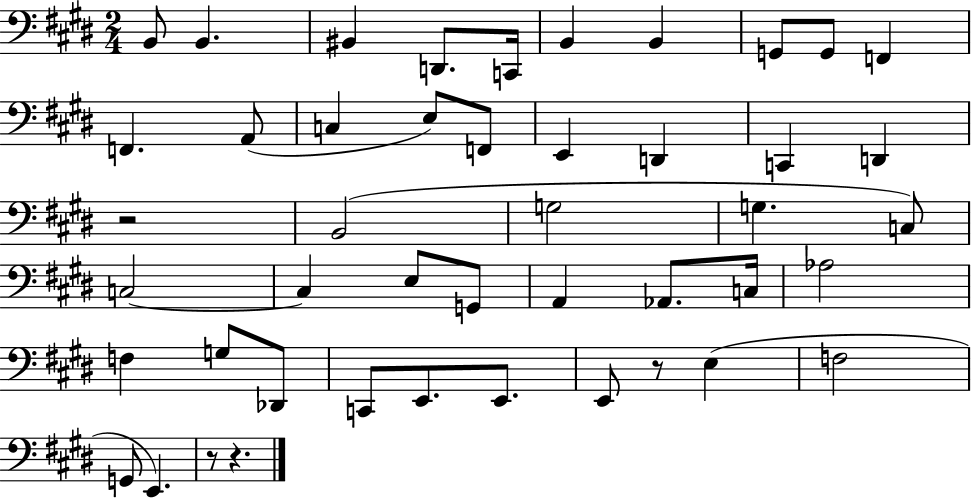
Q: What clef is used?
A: bass